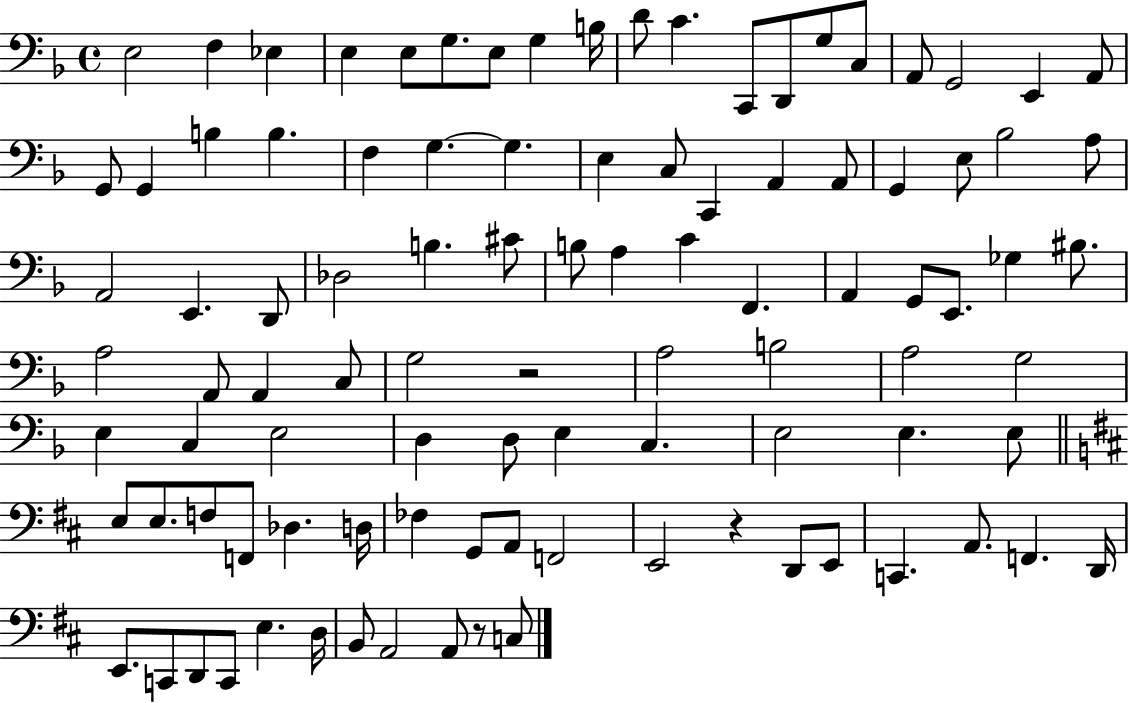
X:1
T:
M:C
L:1/8
K:F clef=bass
E,4 F,2 _E,2 | E,2 E, G,3/2 E, G,2 =B,/2 | D C3 C,, D,, G, C, | A,, G,,4 E,,2 A,, |
G,, G,,2 =B,2 =B,3 | F,2 G,3- G,3 | E,2 C, C,,2 A,,2 A,, | G,,2 E, B,4 A, |
A,,4 E,,3 D,, | _D,4 =B,3 ^C | =B, A,2 C2 F,,3 | A,,2 G,, E,,3/2 _G,2 ^B,3/2 |
A,4 A,, A,,2 C, | G,4 z4 | A,4 =B,4 | A,4 G,4 |
E,2 C,2 E,4 | D,2 D, E,2 C,3 | E,4 E,3 E, ||
K:D clef=bass
E, E,3/2 =F, =F,, _D,3 =D,/2 | _F,2 G,, A,, =F,,4 | E,,4 z2 D,, E,, | =C,,3 A,,3/2 =F,,3 D,,/2 |
E,,3/2 =C,, D,, =C,, E,3 D,/2 | B,, A,,4 A,, z =C, |]